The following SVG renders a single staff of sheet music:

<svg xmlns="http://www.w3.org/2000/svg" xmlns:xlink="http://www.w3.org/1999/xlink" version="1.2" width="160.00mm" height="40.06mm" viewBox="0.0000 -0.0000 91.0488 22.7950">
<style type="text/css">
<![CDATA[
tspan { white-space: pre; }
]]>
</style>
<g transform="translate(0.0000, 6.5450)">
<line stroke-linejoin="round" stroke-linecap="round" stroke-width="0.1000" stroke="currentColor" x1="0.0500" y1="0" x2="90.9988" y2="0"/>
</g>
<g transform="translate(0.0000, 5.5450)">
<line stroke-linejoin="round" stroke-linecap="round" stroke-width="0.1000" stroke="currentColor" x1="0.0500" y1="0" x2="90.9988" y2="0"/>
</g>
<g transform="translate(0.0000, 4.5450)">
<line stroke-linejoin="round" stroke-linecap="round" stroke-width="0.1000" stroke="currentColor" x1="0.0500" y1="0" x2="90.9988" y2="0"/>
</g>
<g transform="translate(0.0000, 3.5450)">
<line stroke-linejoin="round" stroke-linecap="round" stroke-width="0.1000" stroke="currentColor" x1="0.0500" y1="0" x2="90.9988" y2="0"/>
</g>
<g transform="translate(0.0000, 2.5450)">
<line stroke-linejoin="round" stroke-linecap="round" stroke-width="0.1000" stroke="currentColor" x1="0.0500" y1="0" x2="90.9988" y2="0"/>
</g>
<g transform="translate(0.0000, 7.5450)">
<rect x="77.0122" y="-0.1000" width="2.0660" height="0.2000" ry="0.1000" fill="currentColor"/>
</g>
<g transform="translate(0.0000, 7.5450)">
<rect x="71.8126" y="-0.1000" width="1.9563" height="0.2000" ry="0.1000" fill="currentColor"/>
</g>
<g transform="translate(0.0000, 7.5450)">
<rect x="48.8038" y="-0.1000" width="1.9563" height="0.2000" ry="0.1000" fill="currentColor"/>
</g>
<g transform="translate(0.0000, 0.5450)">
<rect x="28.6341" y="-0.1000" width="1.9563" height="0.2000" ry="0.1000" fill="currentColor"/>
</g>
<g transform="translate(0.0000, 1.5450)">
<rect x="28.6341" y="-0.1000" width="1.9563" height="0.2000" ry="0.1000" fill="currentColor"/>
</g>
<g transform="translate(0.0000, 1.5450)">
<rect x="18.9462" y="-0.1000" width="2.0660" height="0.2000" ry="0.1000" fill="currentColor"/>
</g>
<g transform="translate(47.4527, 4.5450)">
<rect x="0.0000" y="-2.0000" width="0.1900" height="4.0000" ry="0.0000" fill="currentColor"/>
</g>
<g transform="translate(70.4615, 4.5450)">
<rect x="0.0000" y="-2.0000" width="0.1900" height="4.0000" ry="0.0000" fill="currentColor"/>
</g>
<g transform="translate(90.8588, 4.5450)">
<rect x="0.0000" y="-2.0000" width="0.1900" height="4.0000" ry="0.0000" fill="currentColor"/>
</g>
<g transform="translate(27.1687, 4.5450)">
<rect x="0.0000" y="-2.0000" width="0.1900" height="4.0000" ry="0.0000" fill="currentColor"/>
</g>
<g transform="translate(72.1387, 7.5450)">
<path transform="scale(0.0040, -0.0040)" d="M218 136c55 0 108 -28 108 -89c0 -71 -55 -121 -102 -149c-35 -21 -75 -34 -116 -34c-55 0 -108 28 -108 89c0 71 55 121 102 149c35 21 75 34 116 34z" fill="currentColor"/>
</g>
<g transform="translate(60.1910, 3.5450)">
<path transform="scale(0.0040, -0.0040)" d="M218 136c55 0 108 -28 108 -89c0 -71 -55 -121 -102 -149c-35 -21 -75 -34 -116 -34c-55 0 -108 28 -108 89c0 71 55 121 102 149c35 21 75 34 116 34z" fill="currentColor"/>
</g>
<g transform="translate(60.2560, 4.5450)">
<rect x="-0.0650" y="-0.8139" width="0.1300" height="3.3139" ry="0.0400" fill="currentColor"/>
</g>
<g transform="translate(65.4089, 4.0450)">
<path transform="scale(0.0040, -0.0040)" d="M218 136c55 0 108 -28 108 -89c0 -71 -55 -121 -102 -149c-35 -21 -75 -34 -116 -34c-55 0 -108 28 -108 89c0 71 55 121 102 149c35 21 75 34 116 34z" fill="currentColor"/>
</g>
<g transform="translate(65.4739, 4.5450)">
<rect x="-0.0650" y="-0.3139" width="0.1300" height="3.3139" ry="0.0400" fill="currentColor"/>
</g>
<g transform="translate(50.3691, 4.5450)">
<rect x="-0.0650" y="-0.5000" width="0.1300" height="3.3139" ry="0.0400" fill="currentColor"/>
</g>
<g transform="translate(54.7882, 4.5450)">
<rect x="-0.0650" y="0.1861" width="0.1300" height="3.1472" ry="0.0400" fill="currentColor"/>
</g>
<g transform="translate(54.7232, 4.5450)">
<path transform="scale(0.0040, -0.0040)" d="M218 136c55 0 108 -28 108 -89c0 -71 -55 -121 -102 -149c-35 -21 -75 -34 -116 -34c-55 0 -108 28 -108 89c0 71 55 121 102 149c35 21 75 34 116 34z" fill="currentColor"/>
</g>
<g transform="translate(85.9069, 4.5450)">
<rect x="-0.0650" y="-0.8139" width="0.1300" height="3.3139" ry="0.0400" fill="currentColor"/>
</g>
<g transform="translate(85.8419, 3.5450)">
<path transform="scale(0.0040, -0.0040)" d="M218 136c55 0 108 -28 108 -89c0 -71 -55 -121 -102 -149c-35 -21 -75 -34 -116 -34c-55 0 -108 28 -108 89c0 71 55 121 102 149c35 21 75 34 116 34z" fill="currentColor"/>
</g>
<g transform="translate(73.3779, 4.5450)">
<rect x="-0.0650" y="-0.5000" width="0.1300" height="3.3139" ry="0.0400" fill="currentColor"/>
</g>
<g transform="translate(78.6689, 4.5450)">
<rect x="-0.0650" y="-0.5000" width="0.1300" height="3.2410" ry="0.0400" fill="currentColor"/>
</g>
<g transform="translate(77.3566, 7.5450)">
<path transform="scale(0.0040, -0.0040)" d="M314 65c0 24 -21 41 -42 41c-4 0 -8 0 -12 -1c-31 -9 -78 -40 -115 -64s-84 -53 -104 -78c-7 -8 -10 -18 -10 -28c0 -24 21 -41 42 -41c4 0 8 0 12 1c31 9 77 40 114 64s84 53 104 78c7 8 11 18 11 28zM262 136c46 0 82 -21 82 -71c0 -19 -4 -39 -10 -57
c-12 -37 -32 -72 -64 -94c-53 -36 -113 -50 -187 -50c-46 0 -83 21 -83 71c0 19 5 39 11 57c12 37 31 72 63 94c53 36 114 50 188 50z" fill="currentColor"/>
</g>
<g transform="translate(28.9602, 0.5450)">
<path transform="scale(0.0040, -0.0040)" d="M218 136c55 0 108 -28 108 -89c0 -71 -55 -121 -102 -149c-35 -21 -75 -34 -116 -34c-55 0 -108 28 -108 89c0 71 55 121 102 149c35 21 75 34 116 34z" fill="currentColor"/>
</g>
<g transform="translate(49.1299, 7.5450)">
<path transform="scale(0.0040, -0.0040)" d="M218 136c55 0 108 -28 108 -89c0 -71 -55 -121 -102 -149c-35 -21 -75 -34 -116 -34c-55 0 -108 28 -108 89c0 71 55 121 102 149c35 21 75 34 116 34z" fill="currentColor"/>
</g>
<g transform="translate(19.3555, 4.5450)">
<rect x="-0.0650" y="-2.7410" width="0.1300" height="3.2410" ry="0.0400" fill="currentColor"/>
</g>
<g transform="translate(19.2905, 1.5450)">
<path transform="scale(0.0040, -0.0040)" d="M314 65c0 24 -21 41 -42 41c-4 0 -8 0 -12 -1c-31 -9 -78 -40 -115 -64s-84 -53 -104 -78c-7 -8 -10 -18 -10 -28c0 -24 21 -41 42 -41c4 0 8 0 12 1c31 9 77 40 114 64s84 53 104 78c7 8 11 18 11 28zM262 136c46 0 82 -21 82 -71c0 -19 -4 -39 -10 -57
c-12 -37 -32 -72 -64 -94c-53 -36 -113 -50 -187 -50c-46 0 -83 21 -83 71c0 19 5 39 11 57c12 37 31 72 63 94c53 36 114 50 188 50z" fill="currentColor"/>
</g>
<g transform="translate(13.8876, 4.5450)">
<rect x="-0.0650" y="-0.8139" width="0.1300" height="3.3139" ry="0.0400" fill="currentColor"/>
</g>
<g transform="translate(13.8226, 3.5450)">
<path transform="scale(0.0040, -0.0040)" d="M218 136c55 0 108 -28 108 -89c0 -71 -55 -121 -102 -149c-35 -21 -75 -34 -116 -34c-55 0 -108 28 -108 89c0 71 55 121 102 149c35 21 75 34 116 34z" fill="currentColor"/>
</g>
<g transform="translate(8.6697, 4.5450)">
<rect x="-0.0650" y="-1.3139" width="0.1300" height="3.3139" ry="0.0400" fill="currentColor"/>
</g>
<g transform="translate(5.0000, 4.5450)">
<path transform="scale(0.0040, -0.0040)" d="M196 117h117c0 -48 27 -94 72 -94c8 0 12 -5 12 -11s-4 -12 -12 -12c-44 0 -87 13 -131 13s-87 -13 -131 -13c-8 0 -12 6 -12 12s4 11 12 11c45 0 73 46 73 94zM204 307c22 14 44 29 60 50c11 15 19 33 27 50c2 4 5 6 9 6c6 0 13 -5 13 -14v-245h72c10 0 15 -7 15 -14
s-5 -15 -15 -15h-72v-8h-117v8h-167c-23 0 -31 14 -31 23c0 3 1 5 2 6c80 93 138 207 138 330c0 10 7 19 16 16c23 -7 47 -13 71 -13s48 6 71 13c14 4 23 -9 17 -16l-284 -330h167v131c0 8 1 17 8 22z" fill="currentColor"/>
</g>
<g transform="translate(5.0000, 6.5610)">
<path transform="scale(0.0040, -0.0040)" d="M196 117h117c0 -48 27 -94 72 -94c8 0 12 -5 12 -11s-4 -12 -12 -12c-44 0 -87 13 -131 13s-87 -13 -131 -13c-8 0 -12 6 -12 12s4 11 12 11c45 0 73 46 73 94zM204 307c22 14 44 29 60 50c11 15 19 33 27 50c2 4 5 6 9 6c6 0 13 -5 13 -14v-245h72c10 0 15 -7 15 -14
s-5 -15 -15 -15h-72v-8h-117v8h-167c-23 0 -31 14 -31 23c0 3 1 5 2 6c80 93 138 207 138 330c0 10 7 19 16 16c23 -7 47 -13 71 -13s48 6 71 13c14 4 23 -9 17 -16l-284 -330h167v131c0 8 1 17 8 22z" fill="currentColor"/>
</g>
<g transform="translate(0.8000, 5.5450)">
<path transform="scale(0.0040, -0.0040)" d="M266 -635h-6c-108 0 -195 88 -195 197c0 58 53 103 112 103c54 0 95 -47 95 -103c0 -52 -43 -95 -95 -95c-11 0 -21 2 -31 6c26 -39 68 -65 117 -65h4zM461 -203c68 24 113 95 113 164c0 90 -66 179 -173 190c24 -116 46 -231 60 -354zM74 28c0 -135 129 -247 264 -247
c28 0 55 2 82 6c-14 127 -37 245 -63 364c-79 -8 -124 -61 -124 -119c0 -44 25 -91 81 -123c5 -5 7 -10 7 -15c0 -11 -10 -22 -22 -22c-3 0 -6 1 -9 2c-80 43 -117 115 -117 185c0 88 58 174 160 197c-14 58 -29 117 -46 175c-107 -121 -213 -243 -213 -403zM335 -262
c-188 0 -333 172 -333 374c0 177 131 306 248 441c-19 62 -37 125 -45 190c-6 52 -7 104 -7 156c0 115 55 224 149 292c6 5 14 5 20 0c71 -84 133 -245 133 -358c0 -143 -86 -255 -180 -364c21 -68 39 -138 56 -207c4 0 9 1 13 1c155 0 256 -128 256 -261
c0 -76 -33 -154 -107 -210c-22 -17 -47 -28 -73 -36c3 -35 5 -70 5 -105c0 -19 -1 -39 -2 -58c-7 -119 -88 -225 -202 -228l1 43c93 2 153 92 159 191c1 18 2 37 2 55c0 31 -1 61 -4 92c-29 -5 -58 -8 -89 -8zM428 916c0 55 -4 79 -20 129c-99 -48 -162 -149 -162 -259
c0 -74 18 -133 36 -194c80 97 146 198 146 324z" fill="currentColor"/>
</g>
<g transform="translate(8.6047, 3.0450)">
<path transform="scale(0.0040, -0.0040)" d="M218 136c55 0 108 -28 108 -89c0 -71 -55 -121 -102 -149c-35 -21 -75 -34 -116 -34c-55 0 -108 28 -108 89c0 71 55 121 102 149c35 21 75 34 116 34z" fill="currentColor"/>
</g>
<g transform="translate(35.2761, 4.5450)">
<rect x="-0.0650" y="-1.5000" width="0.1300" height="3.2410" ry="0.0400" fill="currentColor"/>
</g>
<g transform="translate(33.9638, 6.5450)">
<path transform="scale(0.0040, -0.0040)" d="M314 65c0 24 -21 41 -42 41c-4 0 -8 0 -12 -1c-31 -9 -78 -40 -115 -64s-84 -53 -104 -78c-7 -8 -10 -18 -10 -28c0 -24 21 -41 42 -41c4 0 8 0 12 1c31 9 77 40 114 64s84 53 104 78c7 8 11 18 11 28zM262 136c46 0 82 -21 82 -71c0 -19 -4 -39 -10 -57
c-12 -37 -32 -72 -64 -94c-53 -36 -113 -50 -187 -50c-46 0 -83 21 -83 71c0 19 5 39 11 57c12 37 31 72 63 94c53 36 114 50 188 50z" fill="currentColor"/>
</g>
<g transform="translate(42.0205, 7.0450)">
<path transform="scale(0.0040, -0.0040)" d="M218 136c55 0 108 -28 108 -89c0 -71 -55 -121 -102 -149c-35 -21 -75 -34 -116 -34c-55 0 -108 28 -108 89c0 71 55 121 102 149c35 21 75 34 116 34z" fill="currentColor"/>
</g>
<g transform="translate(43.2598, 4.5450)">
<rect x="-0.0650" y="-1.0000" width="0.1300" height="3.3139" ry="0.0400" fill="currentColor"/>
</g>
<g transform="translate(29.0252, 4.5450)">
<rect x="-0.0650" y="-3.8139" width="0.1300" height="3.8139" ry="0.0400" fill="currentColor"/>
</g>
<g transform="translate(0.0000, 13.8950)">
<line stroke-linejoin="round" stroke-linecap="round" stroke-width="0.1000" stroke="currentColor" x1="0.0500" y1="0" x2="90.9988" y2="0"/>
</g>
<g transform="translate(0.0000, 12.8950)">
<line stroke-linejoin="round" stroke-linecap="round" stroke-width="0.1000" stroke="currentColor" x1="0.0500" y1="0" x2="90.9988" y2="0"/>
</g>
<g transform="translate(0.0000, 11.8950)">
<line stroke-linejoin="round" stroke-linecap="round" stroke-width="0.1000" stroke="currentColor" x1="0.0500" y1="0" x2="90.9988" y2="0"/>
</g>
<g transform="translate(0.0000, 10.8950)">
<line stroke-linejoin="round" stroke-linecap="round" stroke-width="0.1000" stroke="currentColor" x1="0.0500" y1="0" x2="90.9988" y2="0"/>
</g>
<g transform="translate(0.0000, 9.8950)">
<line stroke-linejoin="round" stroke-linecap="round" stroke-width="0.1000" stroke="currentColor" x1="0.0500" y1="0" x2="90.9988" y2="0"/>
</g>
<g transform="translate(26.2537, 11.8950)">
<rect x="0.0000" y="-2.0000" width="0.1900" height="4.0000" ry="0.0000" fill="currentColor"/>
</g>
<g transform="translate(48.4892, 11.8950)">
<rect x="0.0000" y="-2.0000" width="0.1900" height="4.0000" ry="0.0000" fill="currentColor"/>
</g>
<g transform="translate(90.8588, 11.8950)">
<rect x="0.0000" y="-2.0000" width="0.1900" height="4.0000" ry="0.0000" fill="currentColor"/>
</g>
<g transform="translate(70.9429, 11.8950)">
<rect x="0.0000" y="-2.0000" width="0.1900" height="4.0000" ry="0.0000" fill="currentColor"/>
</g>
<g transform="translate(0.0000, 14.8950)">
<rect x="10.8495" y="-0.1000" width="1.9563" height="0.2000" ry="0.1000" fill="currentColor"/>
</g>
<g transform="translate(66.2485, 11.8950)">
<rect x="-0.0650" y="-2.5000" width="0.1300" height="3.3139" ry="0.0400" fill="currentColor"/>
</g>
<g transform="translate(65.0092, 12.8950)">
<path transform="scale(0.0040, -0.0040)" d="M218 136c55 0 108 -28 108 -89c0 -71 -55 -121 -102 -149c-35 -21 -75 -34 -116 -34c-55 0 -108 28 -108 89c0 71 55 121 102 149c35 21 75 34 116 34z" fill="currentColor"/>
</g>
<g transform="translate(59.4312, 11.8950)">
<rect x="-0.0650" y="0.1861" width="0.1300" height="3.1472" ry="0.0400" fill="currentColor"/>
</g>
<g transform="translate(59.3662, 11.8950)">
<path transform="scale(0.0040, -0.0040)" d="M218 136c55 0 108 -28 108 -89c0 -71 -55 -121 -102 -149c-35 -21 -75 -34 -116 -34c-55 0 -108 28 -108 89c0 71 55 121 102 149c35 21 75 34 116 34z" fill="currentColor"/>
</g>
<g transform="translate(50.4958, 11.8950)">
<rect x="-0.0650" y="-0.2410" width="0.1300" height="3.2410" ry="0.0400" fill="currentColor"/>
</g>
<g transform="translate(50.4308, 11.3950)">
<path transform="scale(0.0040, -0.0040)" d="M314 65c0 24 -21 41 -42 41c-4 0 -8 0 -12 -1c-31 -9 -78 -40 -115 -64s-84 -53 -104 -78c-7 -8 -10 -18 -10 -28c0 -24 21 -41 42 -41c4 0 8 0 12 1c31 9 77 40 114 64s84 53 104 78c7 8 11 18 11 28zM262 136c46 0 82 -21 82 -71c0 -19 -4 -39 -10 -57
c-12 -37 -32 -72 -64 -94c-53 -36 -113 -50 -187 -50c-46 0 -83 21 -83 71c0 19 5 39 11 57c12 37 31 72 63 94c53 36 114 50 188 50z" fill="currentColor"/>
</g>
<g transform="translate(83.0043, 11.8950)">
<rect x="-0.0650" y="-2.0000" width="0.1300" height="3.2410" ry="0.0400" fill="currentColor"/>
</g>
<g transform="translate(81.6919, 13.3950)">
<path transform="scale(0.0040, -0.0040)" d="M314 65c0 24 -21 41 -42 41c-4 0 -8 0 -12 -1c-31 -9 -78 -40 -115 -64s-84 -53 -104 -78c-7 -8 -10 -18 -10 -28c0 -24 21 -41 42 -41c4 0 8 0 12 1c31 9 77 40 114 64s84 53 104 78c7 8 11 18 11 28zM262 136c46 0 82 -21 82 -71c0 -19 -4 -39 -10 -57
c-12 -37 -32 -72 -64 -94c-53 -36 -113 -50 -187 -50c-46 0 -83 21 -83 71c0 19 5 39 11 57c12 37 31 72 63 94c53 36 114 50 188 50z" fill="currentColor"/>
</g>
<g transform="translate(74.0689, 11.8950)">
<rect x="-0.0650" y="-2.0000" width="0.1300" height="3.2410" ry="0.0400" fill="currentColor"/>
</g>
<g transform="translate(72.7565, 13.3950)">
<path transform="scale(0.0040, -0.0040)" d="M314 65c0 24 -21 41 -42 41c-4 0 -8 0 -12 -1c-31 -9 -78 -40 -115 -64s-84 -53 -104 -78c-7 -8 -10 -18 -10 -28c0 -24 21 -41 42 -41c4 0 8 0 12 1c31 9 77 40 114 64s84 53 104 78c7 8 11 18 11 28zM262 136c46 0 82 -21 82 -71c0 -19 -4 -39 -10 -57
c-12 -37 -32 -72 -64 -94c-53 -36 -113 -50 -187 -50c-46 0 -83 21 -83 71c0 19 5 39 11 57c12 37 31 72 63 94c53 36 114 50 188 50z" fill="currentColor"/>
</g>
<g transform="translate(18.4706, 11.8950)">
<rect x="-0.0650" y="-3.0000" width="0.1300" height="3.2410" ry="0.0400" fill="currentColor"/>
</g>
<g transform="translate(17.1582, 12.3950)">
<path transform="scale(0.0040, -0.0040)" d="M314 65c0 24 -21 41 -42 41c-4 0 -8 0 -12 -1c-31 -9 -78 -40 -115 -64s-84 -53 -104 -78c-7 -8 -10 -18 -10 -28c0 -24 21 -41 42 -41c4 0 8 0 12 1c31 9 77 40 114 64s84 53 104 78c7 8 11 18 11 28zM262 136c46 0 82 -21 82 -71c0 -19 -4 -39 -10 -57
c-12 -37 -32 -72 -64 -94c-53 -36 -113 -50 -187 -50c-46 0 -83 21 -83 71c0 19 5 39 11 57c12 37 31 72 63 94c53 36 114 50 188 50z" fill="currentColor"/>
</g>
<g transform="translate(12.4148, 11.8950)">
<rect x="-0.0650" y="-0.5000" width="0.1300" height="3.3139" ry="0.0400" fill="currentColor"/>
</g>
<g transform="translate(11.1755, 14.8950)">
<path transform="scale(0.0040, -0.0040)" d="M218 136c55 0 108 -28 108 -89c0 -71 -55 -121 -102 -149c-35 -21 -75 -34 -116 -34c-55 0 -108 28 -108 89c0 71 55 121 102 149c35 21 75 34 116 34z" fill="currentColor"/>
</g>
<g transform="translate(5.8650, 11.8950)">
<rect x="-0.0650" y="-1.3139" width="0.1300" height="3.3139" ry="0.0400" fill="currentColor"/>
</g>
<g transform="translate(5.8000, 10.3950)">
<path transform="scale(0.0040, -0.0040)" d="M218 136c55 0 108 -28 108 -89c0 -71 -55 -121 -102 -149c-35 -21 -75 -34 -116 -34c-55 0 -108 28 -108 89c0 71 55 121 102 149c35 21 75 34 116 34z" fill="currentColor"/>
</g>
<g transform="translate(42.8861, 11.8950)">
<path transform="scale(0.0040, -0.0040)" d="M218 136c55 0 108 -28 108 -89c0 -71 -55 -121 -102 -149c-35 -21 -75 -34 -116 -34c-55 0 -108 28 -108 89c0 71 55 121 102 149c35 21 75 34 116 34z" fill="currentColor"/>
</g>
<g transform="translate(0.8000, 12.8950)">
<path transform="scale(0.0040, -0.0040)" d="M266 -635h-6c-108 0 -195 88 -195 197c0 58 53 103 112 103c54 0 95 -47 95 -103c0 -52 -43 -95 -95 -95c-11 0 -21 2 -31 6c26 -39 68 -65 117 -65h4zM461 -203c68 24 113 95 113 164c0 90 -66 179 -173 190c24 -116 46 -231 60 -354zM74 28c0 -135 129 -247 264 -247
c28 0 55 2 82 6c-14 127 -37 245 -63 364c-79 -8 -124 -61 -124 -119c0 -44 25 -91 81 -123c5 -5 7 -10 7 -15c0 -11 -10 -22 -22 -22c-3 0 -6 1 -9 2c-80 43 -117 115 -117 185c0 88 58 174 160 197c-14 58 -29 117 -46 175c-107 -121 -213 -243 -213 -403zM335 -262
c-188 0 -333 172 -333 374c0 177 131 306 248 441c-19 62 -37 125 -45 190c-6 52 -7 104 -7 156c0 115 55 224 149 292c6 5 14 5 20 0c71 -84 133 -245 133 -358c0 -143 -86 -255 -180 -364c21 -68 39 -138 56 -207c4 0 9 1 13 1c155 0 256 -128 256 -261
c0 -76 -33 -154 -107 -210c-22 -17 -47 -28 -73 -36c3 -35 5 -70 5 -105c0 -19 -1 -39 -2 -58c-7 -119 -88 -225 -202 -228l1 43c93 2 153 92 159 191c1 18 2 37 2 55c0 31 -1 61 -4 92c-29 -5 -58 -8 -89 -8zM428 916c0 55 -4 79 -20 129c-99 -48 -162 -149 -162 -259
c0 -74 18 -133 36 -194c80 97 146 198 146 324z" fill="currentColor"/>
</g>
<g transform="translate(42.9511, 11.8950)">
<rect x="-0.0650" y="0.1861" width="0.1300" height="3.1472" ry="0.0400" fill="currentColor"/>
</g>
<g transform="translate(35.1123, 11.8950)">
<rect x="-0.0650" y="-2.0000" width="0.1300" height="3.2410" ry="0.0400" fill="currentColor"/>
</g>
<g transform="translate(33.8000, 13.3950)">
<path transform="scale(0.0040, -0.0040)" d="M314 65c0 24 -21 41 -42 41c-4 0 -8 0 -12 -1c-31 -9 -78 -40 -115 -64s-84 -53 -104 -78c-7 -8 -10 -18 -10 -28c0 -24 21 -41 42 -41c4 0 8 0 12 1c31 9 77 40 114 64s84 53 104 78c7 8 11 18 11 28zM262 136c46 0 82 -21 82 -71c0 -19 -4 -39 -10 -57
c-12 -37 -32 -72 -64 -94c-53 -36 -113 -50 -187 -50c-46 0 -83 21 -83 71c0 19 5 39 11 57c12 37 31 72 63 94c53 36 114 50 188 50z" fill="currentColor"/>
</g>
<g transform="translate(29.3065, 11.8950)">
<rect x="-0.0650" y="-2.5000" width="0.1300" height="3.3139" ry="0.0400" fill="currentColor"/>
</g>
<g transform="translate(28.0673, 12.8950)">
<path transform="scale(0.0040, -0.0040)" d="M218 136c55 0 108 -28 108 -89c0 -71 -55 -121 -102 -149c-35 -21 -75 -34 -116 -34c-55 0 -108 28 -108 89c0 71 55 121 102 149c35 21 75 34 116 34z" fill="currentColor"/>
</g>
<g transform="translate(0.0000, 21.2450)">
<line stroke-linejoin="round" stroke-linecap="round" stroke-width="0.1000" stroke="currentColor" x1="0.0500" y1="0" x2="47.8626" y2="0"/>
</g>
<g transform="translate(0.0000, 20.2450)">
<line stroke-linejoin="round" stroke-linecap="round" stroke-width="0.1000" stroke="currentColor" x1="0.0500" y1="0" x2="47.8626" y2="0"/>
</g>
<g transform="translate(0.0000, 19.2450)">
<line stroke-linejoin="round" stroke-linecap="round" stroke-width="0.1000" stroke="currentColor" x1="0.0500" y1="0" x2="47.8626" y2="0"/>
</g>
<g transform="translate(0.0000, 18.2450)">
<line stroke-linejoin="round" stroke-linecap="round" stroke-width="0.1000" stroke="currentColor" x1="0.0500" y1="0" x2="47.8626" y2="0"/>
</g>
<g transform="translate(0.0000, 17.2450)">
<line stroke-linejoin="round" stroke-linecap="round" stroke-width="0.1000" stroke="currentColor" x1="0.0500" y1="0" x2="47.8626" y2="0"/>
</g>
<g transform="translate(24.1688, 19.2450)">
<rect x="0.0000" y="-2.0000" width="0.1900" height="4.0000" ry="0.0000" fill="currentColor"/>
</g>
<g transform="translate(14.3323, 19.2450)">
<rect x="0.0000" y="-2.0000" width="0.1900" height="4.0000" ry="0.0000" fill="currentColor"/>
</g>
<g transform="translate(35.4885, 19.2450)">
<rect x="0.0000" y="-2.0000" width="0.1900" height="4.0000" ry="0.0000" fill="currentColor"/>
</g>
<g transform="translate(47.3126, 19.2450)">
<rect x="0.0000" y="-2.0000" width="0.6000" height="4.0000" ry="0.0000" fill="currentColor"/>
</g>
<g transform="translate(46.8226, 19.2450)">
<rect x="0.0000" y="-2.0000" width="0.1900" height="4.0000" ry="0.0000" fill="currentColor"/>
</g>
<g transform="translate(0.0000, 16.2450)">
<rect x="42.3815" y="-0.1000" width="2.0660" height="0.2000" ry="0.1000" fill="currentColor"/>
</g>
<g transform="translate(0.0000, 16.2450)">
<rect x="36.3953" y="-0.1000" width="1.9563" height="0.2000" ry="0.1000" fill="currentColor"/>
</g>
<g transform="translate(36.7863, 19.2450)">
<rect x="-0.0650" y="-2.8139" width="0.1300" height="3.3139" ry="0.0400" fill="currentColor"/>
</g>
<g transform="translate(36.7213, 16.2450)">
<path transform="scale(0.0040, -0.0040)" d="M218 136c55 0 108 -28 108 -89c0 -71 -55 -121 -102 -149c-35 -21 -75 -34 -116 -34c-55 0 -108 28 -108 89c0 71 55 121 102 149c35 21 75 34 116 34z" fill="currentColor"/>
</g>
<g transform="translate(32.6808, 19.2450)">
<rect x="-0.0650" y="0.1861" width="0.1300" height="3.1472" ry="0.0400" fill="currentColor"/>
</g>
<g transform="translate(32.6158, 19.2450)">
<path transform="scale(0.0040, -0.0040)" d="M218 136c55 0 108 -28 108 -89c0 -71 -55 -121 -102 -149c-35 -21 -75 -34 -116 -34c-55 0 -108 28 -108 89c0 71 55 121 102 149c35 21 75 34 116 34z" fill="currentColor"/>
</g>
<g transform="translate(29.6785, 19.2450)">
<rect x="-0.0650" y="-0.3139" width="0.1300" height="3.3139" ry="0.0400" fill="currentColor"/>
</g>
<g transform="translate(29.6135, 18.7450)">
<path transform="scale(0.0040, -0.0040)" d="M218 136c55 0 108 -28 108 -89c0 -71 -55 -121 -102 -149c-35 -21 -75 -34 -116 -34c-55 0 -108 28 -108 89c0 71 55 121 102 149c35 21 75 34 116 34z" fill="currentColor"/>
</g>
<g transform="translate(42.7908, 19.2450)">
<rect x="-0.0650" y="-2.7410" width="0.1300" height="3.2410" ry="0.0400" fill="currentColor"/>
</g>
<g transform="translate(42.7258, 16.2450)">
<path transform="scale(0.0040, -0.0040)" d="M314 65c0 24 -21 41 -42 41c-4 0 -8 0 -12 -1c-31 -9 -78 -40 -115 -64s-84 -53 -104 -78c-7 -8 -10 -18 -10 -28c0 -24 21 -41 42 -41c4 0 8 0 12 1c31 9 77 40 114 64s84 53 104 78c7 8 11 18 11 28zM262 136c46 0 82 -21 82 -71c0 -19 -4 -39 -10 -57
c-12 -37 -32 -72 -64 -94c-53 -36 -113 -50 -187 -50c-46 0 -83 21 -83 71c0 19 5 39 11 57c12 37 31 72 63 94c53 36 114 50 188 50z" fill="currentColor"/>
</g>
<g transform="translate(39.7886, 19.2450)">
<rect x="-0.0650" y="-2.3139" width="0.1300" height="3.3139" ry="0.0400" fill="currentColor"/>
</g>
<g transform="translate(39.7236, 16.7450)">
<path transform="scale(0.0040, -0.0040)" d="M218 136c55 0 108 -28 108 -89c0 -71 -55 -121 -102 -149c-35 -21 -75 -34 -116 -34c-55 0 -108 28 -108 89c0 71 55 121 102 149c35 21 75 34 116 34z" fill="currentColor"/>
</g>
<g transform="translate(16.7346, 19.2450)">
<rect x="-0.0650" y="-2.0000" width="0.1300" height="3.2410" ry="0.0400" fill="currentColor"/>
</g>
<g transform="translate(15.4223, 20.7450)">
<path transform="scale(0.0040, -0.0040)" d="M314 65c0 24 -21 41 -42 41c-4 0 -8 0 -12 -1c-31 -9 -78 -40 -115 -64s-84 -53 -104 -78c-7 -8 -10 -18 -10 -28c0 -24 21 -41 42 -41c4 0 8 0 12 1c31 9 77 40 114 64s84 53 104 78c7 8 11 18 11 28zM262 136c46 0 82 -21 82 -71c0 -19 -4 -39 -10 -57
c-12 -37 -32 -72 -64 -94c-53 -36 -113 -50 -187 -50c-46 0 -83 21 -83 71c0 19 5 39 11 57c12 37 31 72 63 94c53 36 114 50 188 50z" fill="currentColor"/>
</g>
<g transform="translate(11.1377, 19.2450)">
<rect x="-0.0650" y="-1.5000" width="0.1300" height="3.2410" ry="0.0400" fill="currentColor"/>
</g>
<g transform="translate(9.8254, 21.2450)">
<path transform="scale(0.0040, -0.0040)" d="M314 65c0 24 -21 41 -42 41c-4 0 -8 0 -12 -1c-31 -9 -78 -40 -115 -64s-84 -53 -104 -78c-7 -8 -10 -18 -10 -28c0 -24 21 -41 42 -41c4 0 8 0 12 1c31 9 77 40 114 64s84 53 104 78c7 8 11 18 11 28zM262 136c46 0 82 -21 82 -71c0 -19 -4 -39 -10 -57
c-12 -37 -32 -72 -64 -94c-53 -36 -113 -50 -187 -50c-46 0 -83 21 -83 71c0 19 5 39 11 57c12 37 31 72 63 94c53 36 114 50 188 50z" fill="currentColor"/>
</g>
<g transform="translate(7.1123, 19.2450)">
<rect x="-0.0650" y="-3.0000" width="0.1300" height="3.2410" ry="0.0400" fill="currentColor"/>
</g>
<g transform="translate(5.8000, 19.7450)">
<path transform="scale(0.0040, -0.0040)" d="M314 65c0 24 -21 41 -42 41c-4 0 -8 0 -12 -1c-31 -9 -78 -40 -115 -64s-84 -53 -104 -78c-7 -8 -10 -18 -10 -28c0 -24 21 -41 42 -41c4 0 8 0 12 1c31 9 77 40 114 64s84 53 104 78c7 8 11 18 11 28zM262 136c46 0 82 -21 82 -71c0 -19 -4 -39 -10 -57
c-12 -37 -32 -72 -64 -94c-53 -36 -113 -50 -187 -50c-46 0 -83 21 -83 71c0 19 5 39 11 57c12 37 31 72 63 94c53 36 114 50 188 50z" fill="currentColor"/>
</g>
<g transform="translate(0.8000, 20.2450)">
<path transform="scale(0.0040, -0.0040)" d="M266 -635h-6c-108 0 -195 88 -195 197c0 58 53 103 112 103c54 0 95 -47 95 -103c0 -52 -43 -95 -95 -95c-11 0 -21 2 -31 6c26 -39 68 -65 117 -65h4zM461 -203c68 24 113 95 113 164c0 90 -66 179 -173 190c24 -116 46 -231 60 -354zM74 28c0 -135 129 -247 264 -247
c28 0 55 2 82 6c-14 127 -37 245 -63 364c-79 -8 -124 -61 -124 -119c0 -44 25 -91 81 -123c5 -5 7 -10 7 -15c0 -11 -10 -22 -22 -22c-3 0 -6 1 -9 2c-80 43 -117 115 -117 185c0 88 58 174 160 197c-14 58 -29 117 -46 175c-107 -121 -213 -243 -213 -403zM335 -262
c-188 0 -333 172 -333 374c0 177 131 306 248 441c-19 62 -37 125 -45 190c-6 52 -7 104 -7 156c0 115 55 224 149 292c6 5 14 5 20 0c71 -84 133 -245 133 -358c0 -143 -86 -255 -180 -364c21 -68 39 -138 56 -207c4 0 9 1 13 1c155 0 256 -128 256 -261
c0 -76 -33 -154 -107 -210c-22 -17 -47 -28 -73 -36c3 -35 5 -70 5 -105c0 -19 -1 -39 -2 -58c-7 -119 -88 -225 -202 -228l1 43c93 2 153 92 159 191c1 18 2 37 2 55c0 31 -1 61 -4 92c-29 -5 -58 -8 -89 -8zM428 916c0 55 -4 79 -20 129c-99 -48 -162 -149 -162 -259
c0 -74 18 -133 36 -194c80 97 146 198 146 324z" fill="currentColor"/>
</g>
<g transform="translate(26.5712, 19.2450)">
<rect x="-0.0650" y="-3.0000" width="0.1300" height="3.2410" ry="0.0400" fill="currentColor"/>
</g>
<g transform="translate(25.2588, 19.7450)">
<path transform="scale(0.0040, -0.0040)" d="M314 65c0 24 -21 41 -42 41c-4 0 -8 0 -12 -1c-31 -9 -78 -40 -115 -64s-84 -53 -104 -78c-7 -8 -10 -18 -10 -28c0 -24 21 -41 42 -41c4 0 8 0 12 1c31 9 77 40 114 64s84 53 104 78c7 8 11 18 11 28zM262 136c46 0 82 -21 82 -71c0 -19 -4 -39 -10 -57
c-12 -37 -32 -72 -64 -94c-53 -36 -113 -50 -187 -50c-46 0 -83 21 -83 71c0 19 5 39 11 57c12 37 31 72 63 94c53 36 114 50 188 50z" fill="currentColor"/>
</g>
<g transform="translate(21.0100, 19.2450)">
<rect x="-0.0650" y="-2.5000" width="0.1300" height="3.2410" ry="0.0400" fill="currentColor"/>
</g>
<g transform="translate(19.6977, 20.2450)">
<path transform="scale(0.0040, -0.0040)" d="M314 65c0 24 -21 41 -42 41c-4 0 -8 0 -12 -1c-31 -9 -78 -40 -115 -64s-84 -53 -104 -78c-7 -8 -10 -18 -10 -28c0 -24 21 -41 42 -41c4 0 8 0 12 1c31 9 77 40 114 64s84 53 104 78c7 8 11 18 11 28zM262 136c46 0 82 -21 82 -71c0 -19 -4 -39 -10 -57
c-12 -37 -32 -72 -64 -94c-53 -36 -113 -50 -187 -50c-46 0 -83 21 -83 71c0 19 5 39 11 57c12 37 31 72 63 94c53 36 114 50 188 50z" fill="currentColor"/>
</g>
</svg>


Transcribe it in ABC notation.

X:1
T:
M:4/4
L:1/8
K:C
e2 d2 a4 | c'2 E4 D2 | C2 B2 d2 c2 | C2 C4 d2 |
e2 C2 A4 | G2 F4 B2 | c4 B2 G2 | F4 F4 |
A4 E4 | F4 G4 | A4 c2 B2 | a2 g2 a4 |]